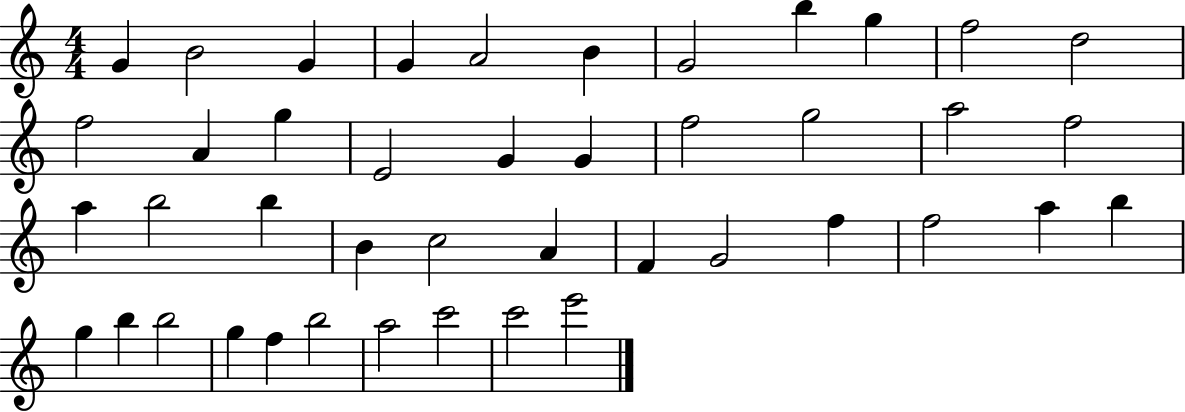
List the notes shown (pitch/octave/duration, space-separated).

G4/q B4/h G4/q G4/q A4/h B4/q G4/h B5/q G5/q F5/h D5/h F5/h A4/q G5/q E4/h G4/q G4/q F5/h G5/h A5/h F5/h A5/q B5/h B5/q B4/q C5/h A4/q F4/q G4/h F5/q F5/h A5/q B5/q G5/q B5/q B5/h G5/q F5/q B5/h A5/h C6/h C6/h E6/h